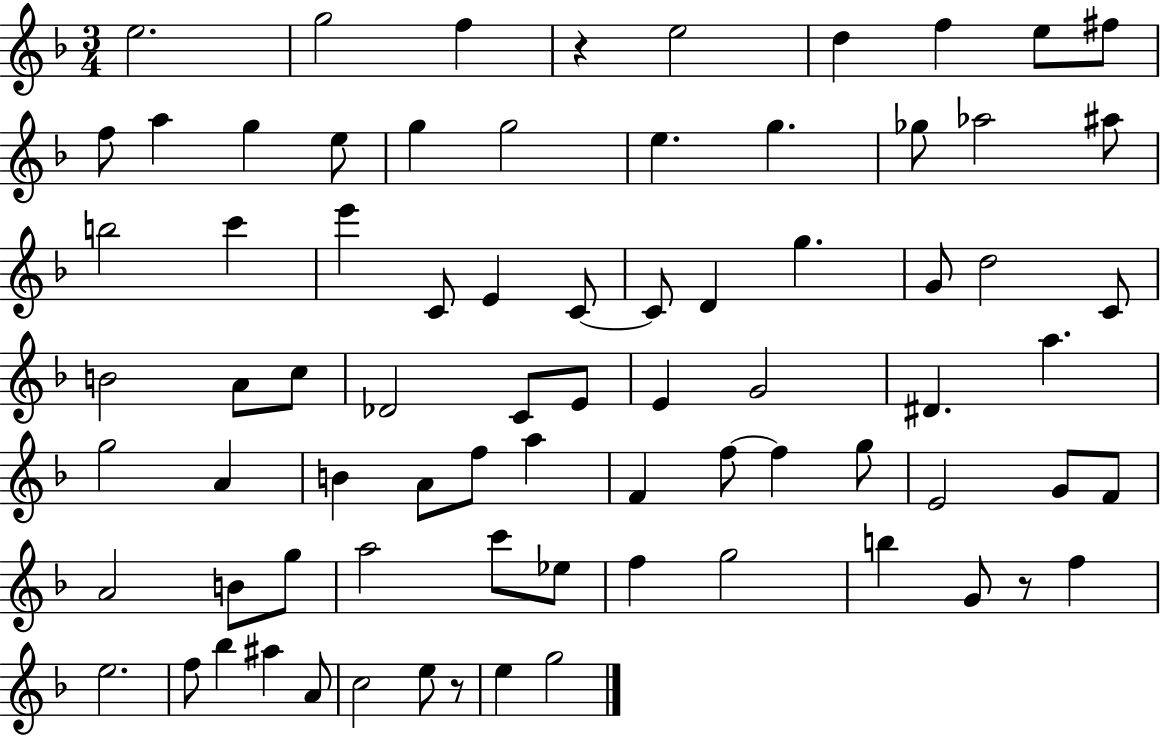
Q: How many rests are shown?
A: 3